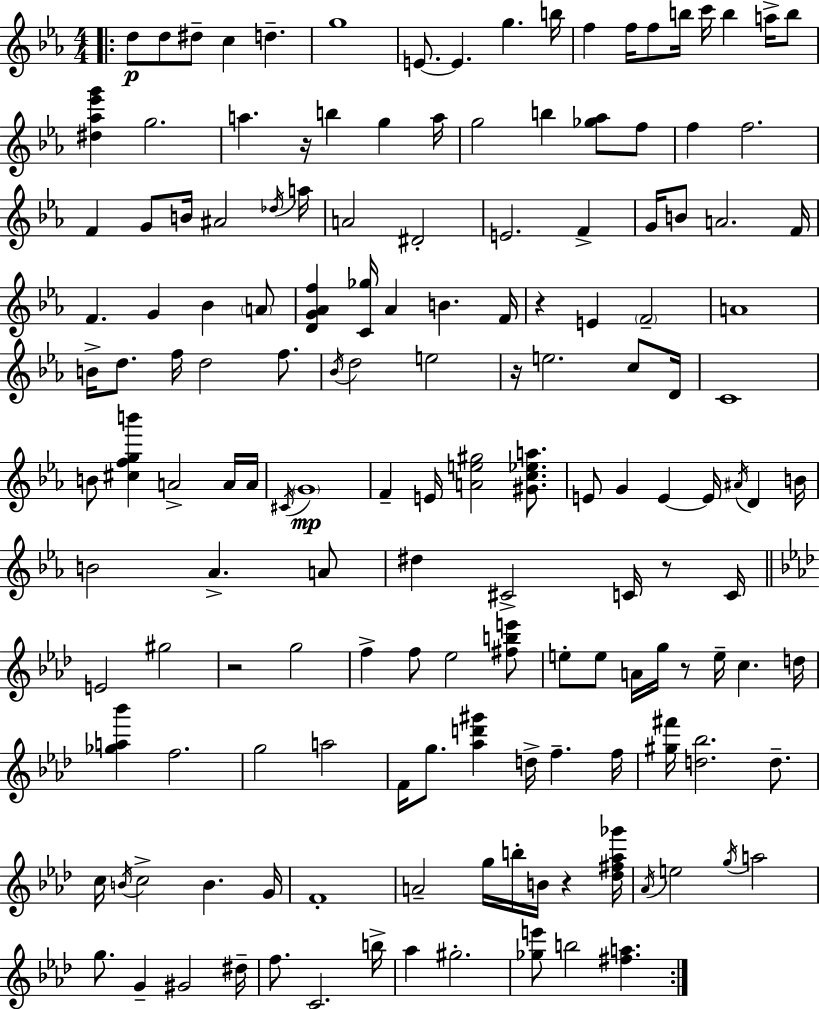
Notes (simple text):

D5/e D5/e D#5/e C5/q D5/q. G5/w E4/e. E4/q. G5/q. B5/s F5/q F5/s F5/e B5/s C6/s B5/q A5/s B5/e [D#5,Ab5,Eb6,G6]/q G5/h. A5/q. R/s B5/q G5/q A5/s G5/h B5/q [Gb5,Ab5]/e F5/e F5/q F5/h. F4/q G4/e B4/s A#4/h {Db5/s} A5/s A4/h D#4/h E4/h. F4/q G4/s B4/e A4/h. F4/s F4/q. G4/q Bb4/q A4/e [D4,G4,Ab4,F5]/q [C4,Gb5]/s Ab4/q B4/q. F4/s R/q E4/q F4/h A4/w B4/s D5/e. F5/s D5/h F5/e. {Bb4/s} D5/h E5/h R/s E5/h. C5/e D4/s C4/w B4/e [C#5,F5,G5,B6]/q A4/h A4/s A4/s {C#4/s} G4/w F4/q E4/s [A4,E5,G#5]/h [G#4,C5,Eb5,A5]/e. E4/e G4/q E4/q E4/s {A#4/s} D4/q B4/s B4/h Ab4/q. A4/e D#5/q C#4/h C4/s R/e C4/s E4/h G#5/h R/h G5/h F5/q F5/e Eb5/h [F#5,B5,E6]/e E5/e E5/e A4/s G5/s R/e E5/s C5/q. D5/s [Gb5,A5,Bb6]/q F5/h. G5/h A5/h F4/s G5/e. [Ab5,D6,G#6]/q D5/s F5/q. F5/s [G#5,F#6]/s [D5,Bb5]/h. D5/e. C5/s {B4/s} C5/h B4/q. G4/s F4/w A4/h G5/s B5/s B4/s R/q [Db5,F#5,Ab5,Gb6]/s {Ab4/s} E5/h {G5/s} A5/h G5/e. G4/q G#4/h D#5/s F5/e. C4/h. B5/s Ab5/q G#5/h. [Gb5,E6]/e B5/h [F#5,A5]/q.